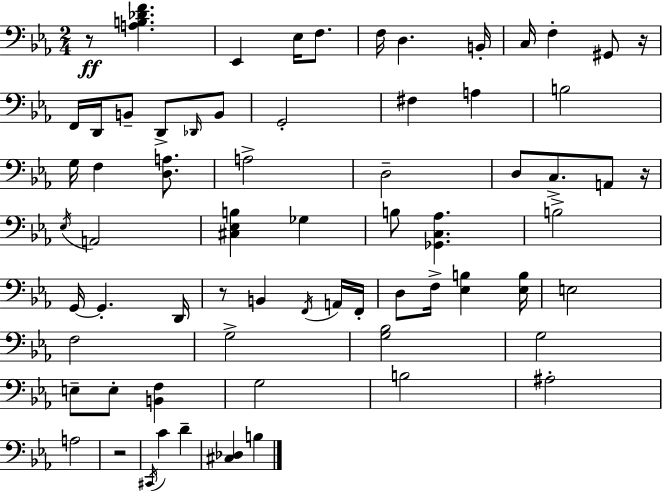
R/e [A3,B3,Db4,F4]/q. Eb2/q Eb3/s F3/e. F3/s D3/q. B2/s C3/s F3/q G#2/e R/s F2/s D2/s B2/e D2/e {Db2/s} B2/e G2/h F#3/q A3/q B3/h G3/s F3/q [D3,A3]/e. A3/h D3/h D3/e C3/e. A2/e R/s {Eb3/s} A2/h [C#3,Eb3,B3]/q Gb3/q B3/e [Gb2,C3,Ab3]/q. B3/h G2/s G2/q. D2/s R/e B2/q {F2/s} A2/s F2/s D3/e F3/s [Eb3,B3]/q [Eb3,B3]/s E3/h F3/h G3/h [G3,Bb3]/h G3/h E3/e E3/e [B2,F3]/q G3/h B3/h A#3/h A3/h R/h {C#2/s} C4/q D4/q [C#3,Db3]/q B3/q